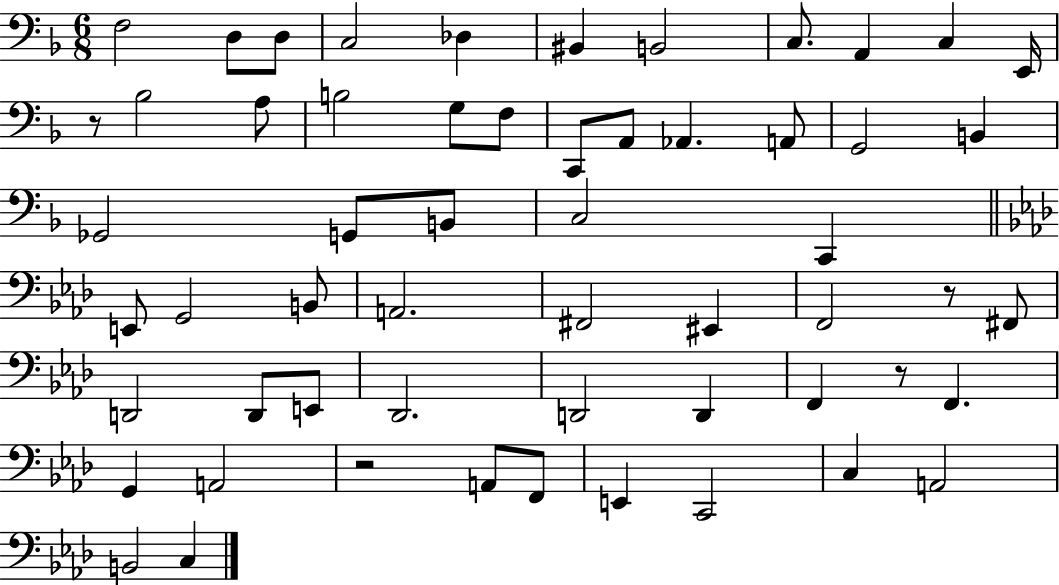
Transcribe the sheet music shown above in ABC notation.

X:1
T:
M:6/8
L:1/8
K:F clef=bass
F,4 D, D, | C,4 _D,2 | ^B,,2 =B,,4 | C,3/2 A,,2 C,2 E,,/2 |
z B,4 A, | =B,4 G, F, | C,, A,, _A,,3 =A,, | G,,4 =B,,2 |
_G,,4 =G,, =B,, | C,4 C,,2 ||
K:Fm clef=bass
=E,, G,,4 =B,, | =A,,6 | ^F,,4 ^E,,2 | F,,4 z ^F,, |
=D,,4 =D,, =E,, | D,,6 | =D,,4 =D,,2 | F,,2 z F,,3 |
G,,2 =A,,4 | z4 =A,, F,, | =E,,2 C,,4 | C,2 =A,,4 |
=B,,4 C,2 |]